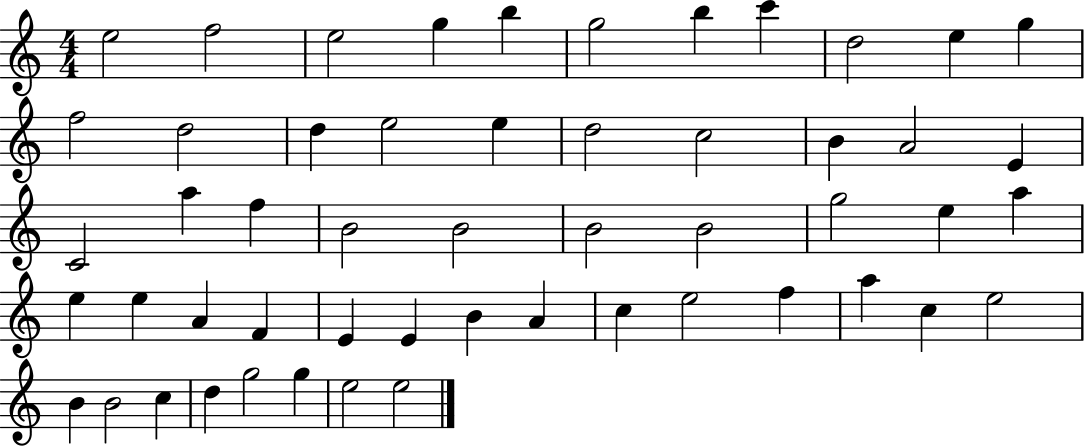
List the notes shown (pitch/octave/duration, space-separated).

E5/h F5/h E5/h G5/q B5/q G5/h B5/q C6/q D5/h E5/q G5/q F5/h D5/h D5/q E5/h E5/q D5/h C5/h B4/q A4/h E4/q C4/h A5/q F5/q B4/h B4/h B4/h B4/h G5/h E5/q A5/q E5/q E5/q A4/q F4/q E4/q E4/q B4/q A4/q C5/q E5/h F5/q A5/q C5/q E5/h B4/q B4/h C5/q D5/q G5/h G5/q E5/h E5/h